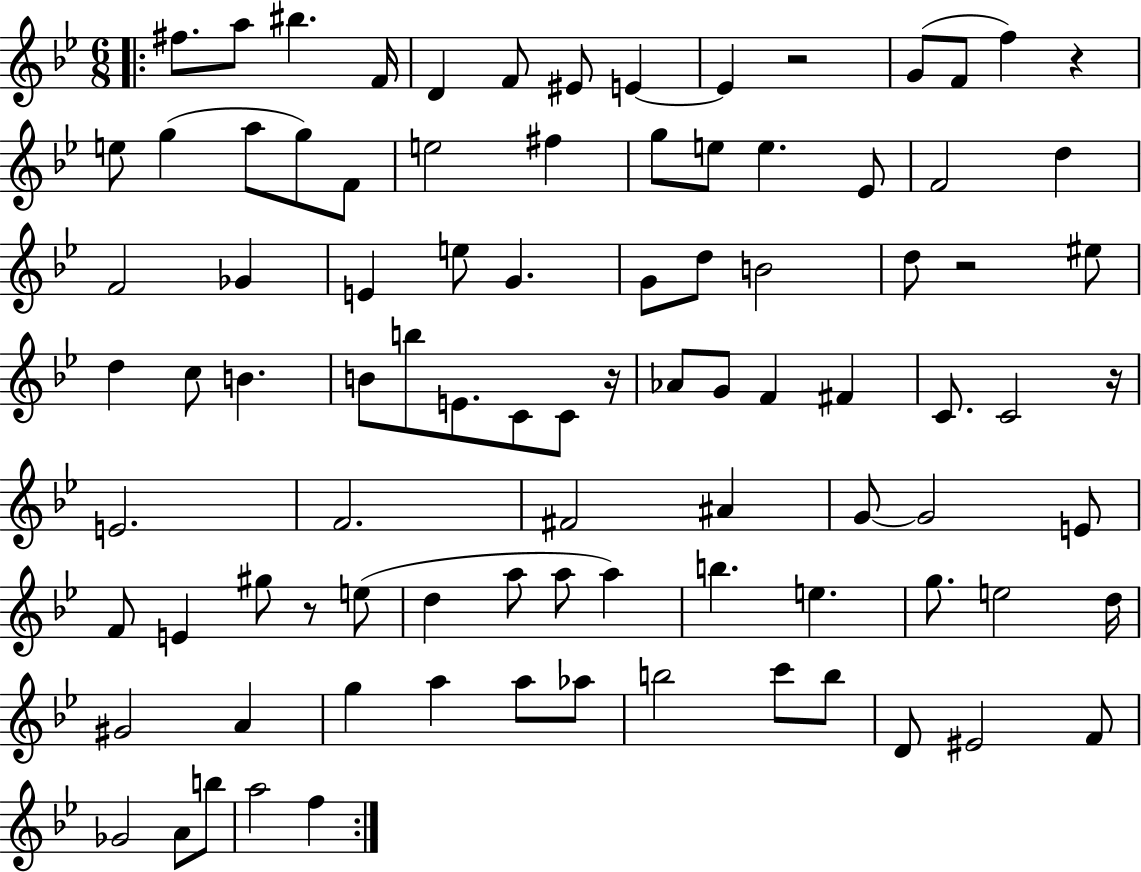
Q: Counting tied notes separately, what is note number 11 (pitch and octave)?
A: F4